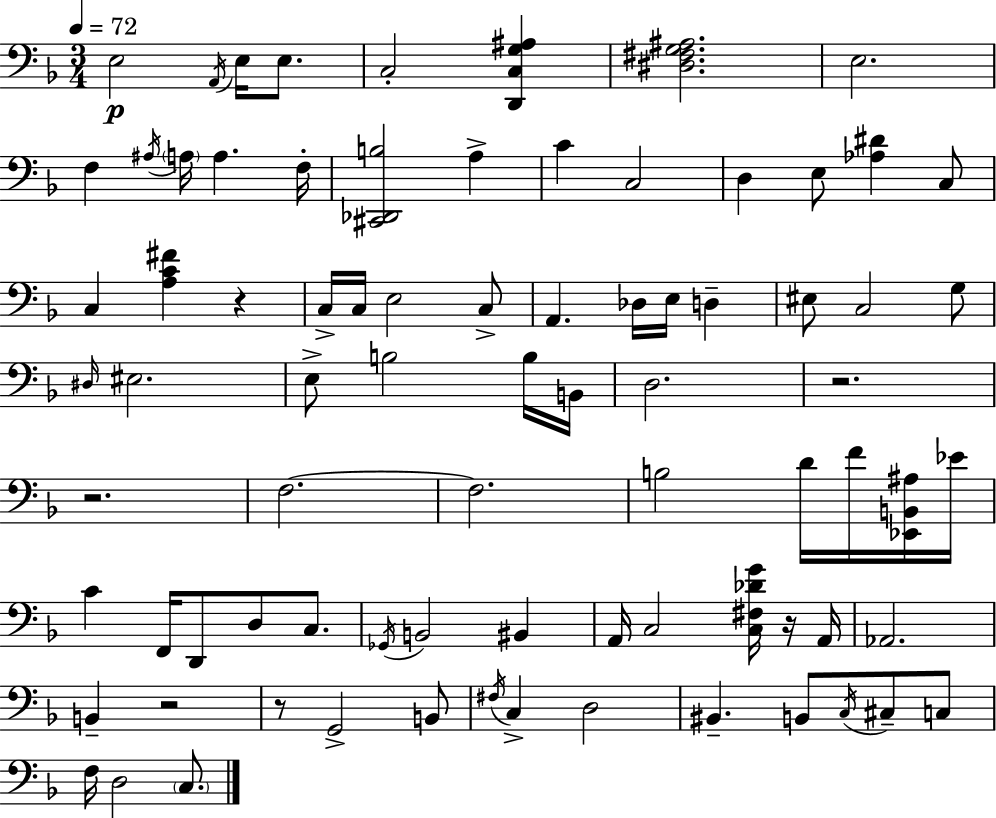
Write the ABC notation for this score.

X:1
T:
M:3/4
L:1/8
Q:1/4=72
K:F clef=bass
!p!E,4 {/A,,/2} E,/2 E,3/2 | .C,4 [D,,C,G,^A,]2 | [^D,^F,G,^A,]6 | E,6 |
F,2 {/^A,/2} =A,/2 =A,3 .F,/2 | [^C,,_D,,=B,]4 !accent!A,2 | C2 C,4 | D,2 E, [_A,^D]2 C, |
C,2 [A,C^F]2 z2 | !accent!C,/2 C,/2 E,4 !accent!C, | A,,3 _D,/2 E,/2 !tenuto!=D,2 | ^E, C,4 G, |
{^D,/2} ^E,6 | !accent!E, =B,4 =B,/2 =B,,/2 | D,6 | z6 |
z6 | F,6- | F,6 | =B,4 D/2 F/2 [_E,,=B,,^A,]/2 _E/2 |
C2 F,,/2 D,, D, C,3/2 | {/_G,,/2} =B,,4 ^B,,2 | A,,/2 C,4 [C,^F,_DG]/2 z/2 A,,/2 | _A,,6 |
!tenuto!=B,,2 z4 | z !accent!G,,4 =B,, | {/^F,/2} !accent!C,2 D,4 | !tenuto!^B,,3 =B,, {/C,/2} !tenuto!^C, =C, |
F,/2 D,4 C,3/2 |]